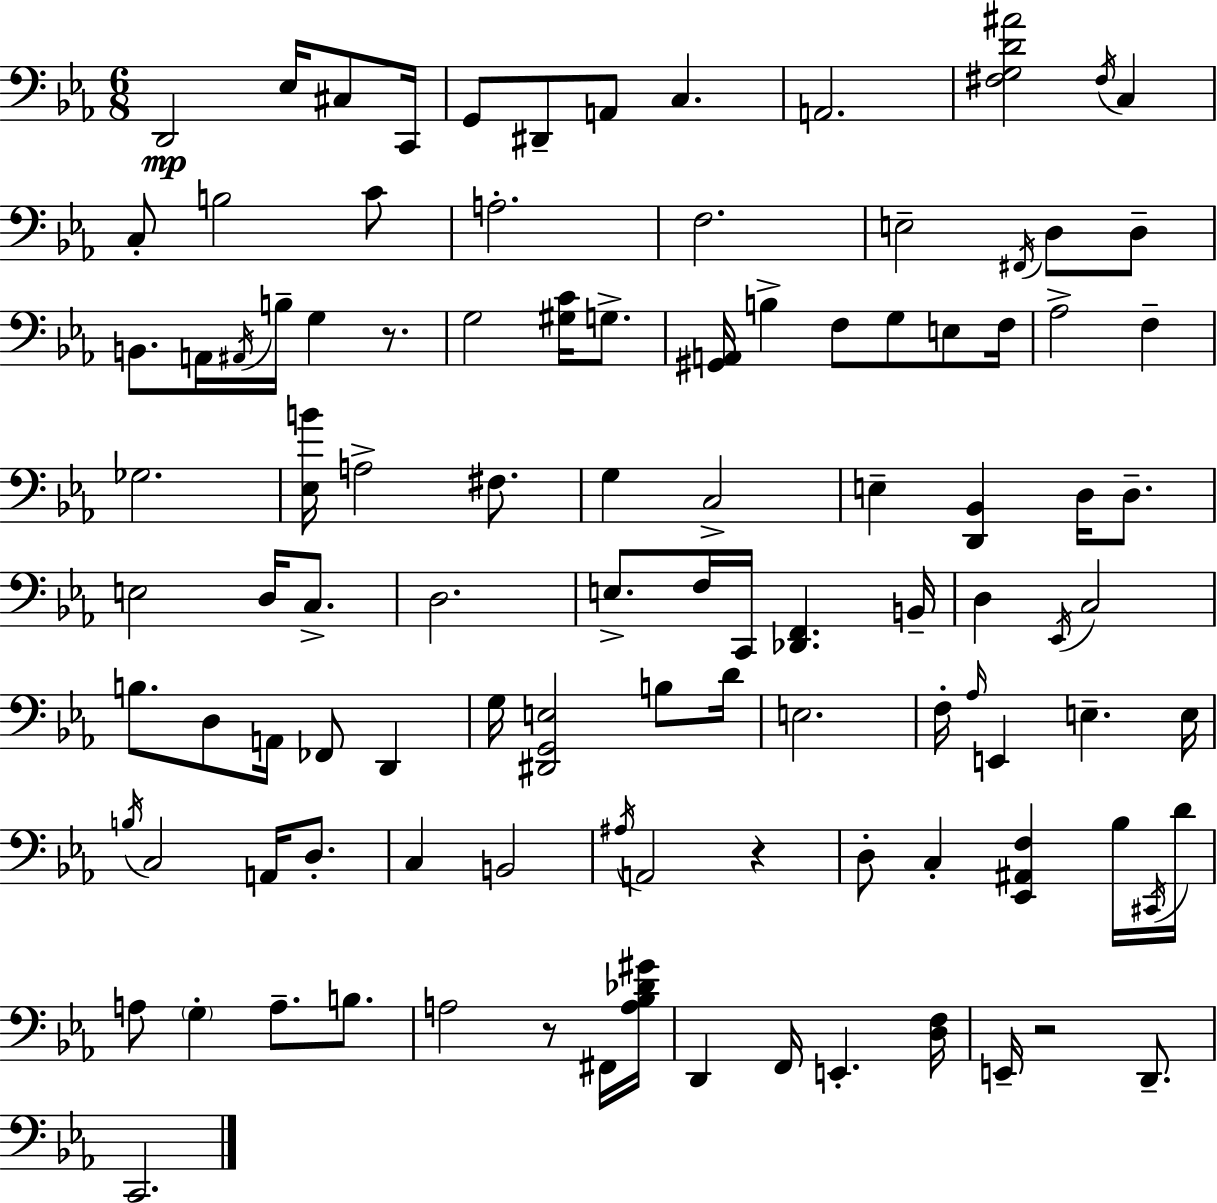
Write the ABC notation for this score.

X:1
T:
M:6/8
L:1/8
K:Eb clef=bass
!mp!D,,4 E,/2 ^C, =C,,/2 | G,, !tenuto!^D,, =A,, C,3 | =A,,6 | [^F,G,D^A]4 {/^F,/2} C,2 |
.C, =B,4 C | .=A,6 | F,6 | !tenuto!=E,4 {/^F,,/2} D, !tenuto!D, |
=B,,3/2 =A,,/2 {/^A,,/2} !tenuto!=B,/2 G,2 z3/2 | G,4 [^G,C]/2 !accent!=G,3/2 | [^G,,=A,,]/2 !accent!=B,2 F, =G, =E, F,/2 | !accent!A,4 !tenuto!F,2 |
_G,6 | [E,=B]/2 !accent!=A,4 ^F,3/2 | G,2 !accent!C,4 | !tenuto!=E,2 [D,,B,,]2 D,/2 !tenuto!D,3/2 |
=E,4 D,/2 !accent!C,3/2 | D,6 | !accent!=E,3/2 F,/2 C,,/2 [_D,,F,,]3 !tenuto!=B,,/2 | D,2 {/E,,/2} C,4 |
=B,3/2 D, =A,,/2 _F,, D,,2 | G,/2 [^D,,G,,=E,]4 =B, =D/2 | =E,6 | .F,/2 {A,/2} =E,,2 !tenuto!=E,3 =E,/2 |
{/=B,/2} C,4 =A,,/2 .D,3/2 | C,2 =B,,4 | {/^A,/2} =A,,4 z2 | .D, .C,2 [E,,^A,,F,]2 B,/2 {/^C,,/2} D/2 |
=A, .G,2 !tenuto!=A,3/2 =B,3/2 | =A,4 z ^F,,/2 [=A,B,_D^G]/2 | D,,2 F,,/2 .=E,,3 [D,F,]/2 | !tenuto!=E,,/2 z4 !tenuto!D,,3/2 |
C,,6 |]